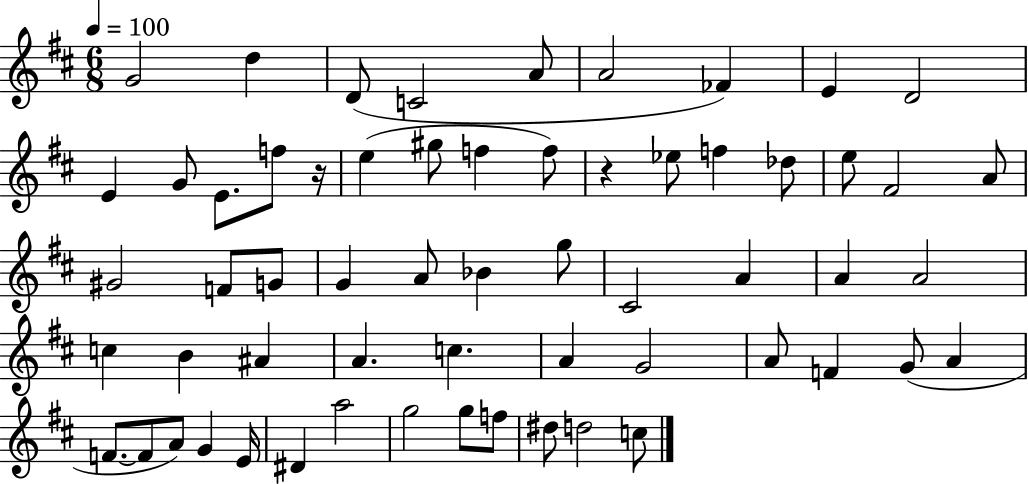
{
  \clef treble
  \numericTimeSignature
  \time 6/8
  \key d \major
  \tempo 4 = 100
  g'2 d''4 | d'8( c'2 a'8 | a'2 fes'4) | e'4 d'2 | \break e'4 g'8 e'8. f''8 r16 | e''4( gis''8 f''4 f''8) | r4 ees''8 f''4 des''8 | e''8 fis'2 a'8 | \break gis'2 f'8 g'8 | g'4 a'8 bes'4 g''8 | cis'2 a'4 | a'4 a'2 | \break c''4 b'4 ais'4 | a'4. c''4. | a'4 g'2 | a'8 f'4 g'8( a'4 | \break f'8.~ f'8 a'8) g'4 e'16 | dis'4 a''2 | g''2 g''8 f''8 | dis''8 d''2 c''8 | \break \bar "|."
}